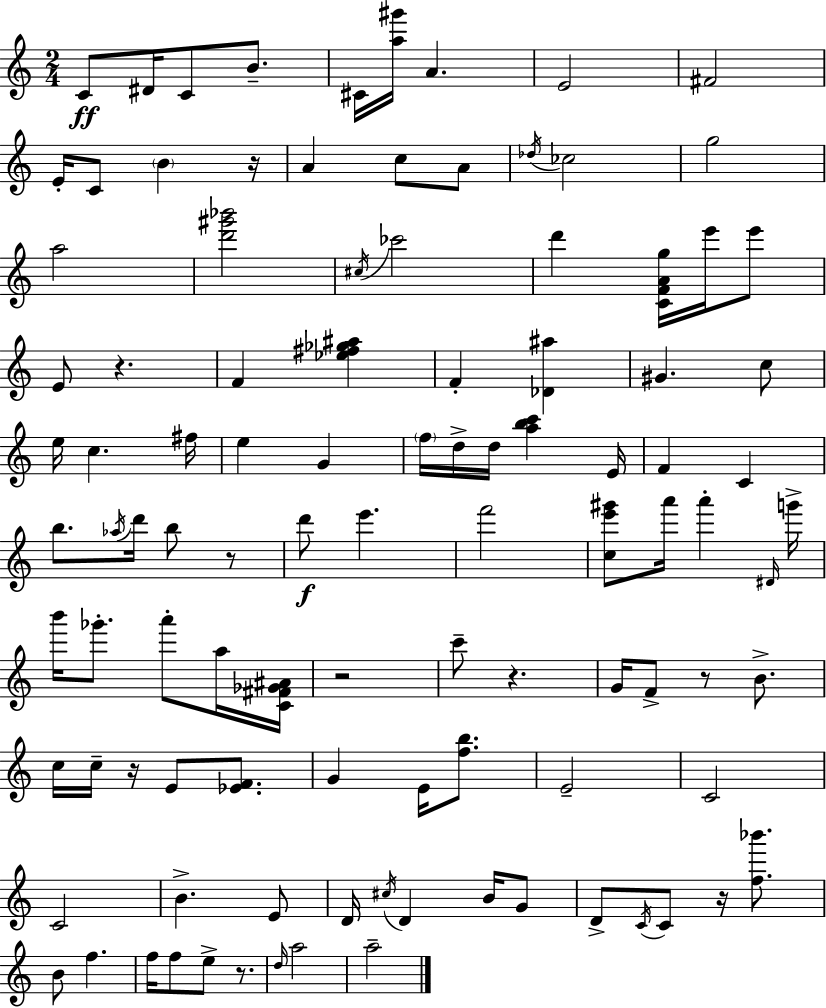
X:1
T:
M:2/4
L:1/8
K:C
!ff!C ^D/2 C !tenuto!B3/2 | ^C/2 [a^g']/2 A3 | E4 | ^F4 |
.E/2 C B2 z/2 | A2 c A | {/_d/2} _c4 | g4 |
a4 | [d'^g'_b']4 | {/^c/2} _c'4 | d'2 [CFAg]/2 e'/2 e' |
E z3 | F2 [_e^f_g^a]2 | .F2 [_D^a]2 | ^G3 c |
e/2 c3 ^f/2 | e2 G2 | f/2 !accent!d/2 d/2 [abc']2 E/2 | F2 C2 |
b3/2 {/_a/2} d'/2 b z | !f!d' e'3 | f'4 | [ce'^g'] a'/2 .a'2 {^D/2} !accent!=g'/2 |
b'/2 ._g'3/2 .a' a/2 [C^F_G^A]/2 | z4 | !tenuto!c' z3 | G/2 !accent!F z !accent!B3/2 |
c/2 !tenuto!c/2 z/2 E [_EF]3/2 | G2 E/2 [fb]3/2 | !tenuto!E4 | C4 |
C4 | !accent!B3 E | D/2 {/^c/2} D2 B/2 G | !accent!D {/C/2} C z/2 [f_b']3/2 |
B f3 | f/2 f !accent!e z3/2 | {d/2} a4 | !tenuto!a4 |]